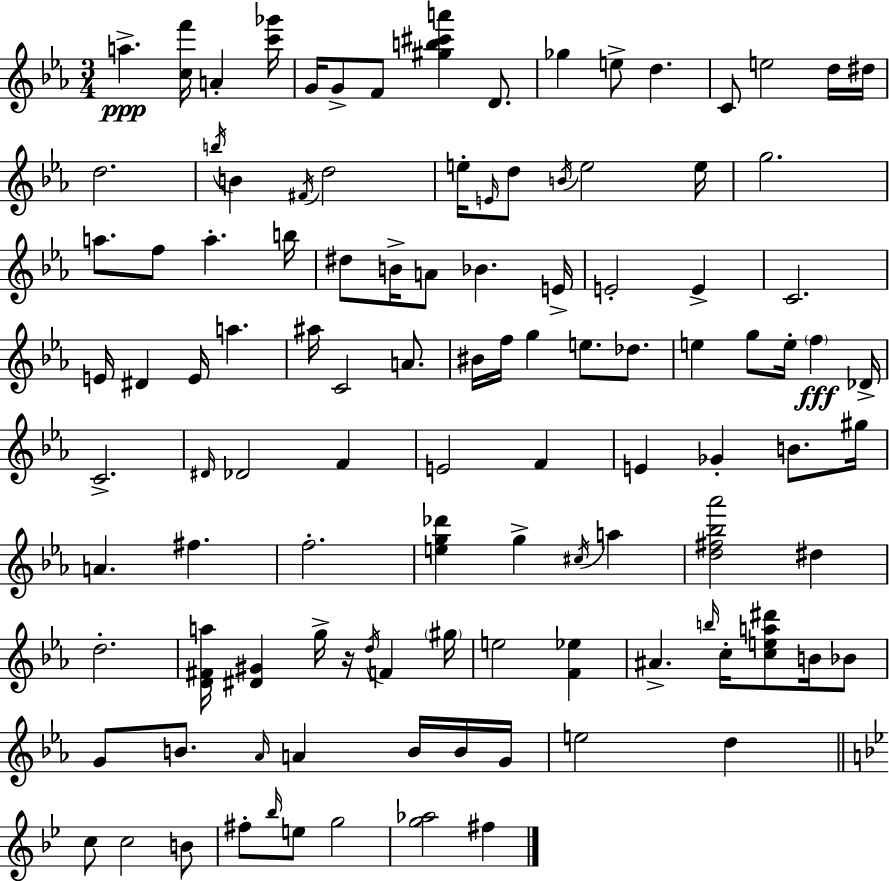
{
  \clef treble
  \numericTimeSignature
  \time 3/4
  \key ees \major
  a''4.->\ppp <c'' f'''>16 a'4-. <c''' ges'''>16 | g'16 g'8-> f'8 <gis'' b'' cis''' a'''>4 d'8. | ges''4 e''8-> d''4. | c'8 e''2 d''16 dis''16 | \break d''2. | \acciaccatura { b''16 } b'4 \acciaccatura { fis'16 } d''2 | e''16-. \grace { e'16 } d''8 \acciaccatura { b'16 } e''2 e''16 | g''2. | \break a''8. f''8 a''4.-. b''16 | dis''8 b'16-> a'8 bes'4. e'16-> | e'2-. e'4-> | c'2. | \break e'16 dis'4 e'16 a''4. | ais''16 c'2 a'8. | bis'16 f''16 g''4 e''8. des''8. | e''4 g''8 e''16-. \parenthesize f''4\fff des'16-> | \break c'2.-> | \grace { dis'16 } des'2 f'4 | e'2 f'4 | e'4 ges'4-. b'8. gis''16 | \break a'4. fis''4. | f''2.-. | <e'' g'' des'''>4 g''4-> \acciaccatura { cis''16 } a''4 | <d'' fis'' bes'' aes'''>2 dis''4 | \break d''2.-. | <d' fis' a''>16 <dis' gis'>4 g''16-> r16 \acciaccatura { d''16 } f'4 \parenthesize gis''16 | e''2 <f' ees''>4 | ais'4.-> \grace { b''16 } c''16-. <c'' e'' a'' dis'''>8 b'16 bes'8 | \break g'8 b'8. \grace { aes'16 } a'4 b'16 b'16 g'16 | e''2 d''4 | \bar "||" \break \key bes \major c''8 c''2 b'8 | fis''8-. \grace { bes''16 } e''8 g''2 | <g'' aes''>2 fis''4 | \bar "|."
}